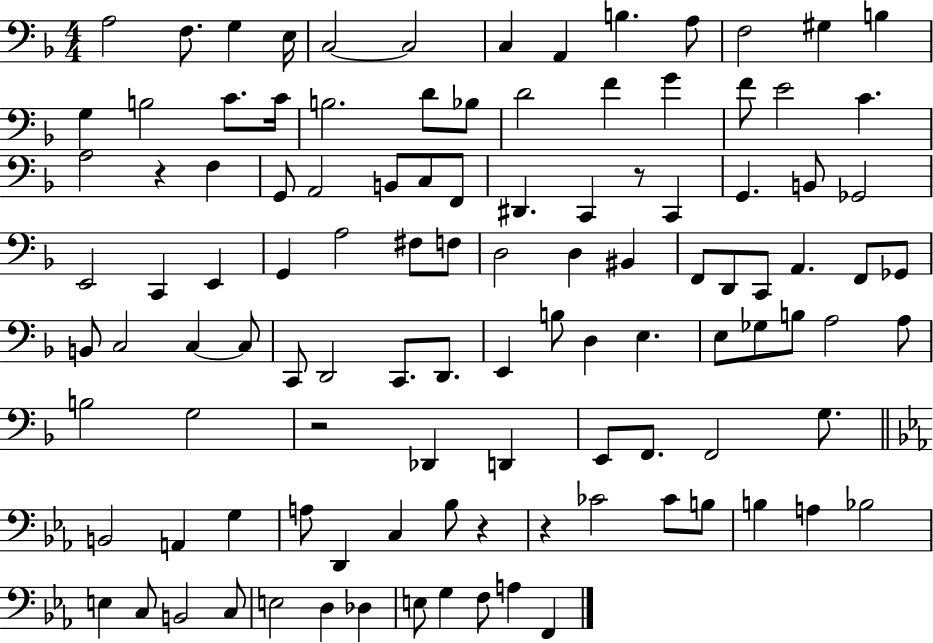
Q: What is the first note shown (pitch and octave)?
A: A3